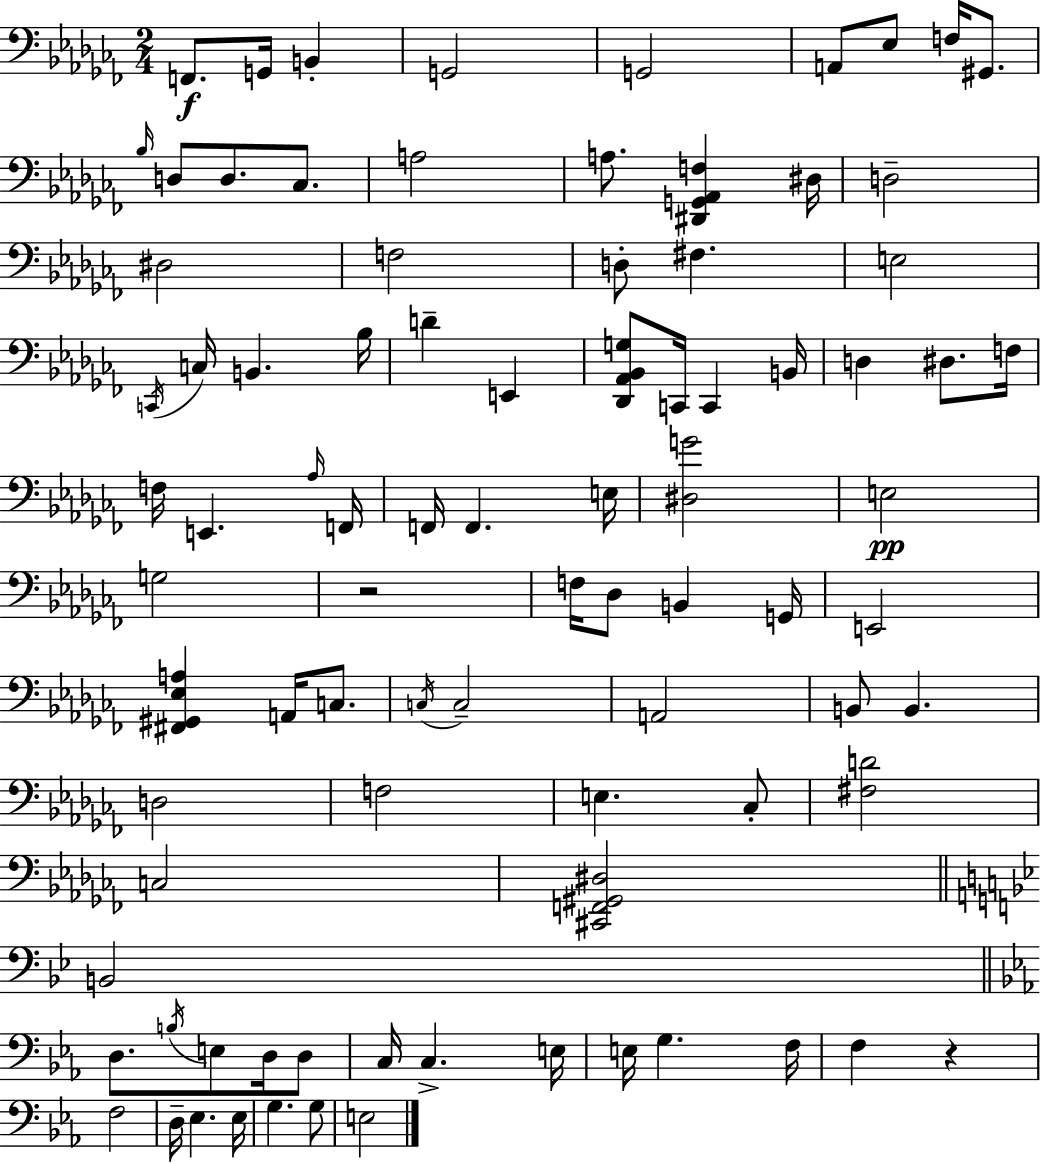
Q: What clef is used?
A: bass